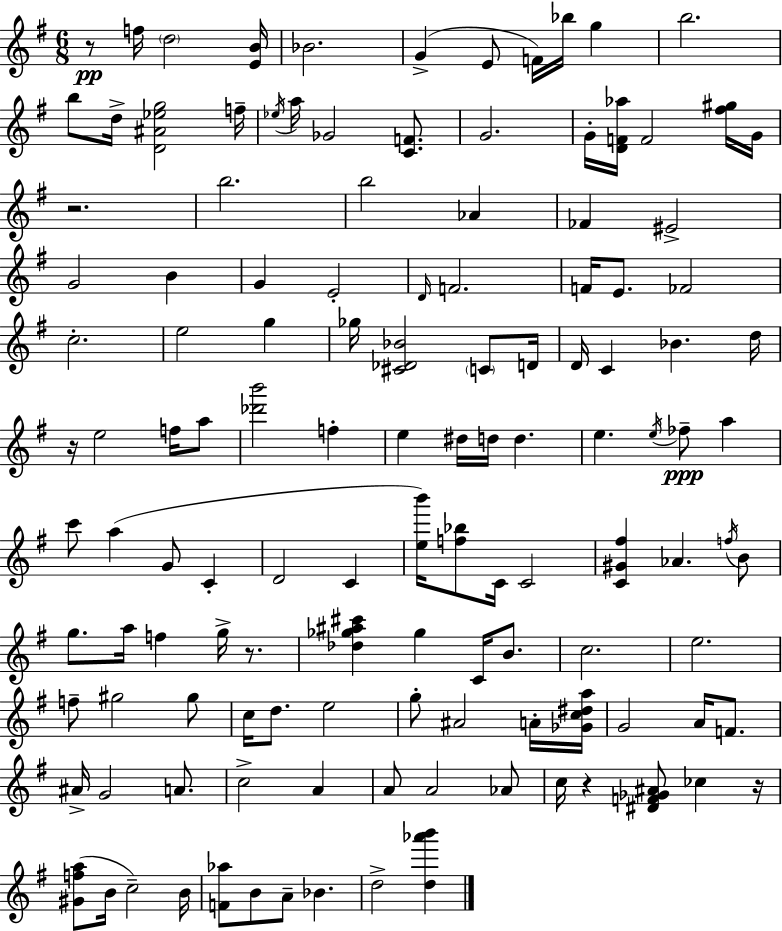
{
  \clef treble
  \numericTimeSignature
  \time 6/8
  \key e \minor
  r8\pp f''16 \parenthesize d''2 <e' b'>16 | bes'2. | g'4->( e'8 f'16) bes''16 g''4 | b''2. | \break b''8 d''16-> <d' ais' ees'' g''>2 f''16-- | \acciaccatura { ees''16 } a''16 ges'2 <c' f'>8. | g'2. | g'16-. <d' f' aes''>16 f'2 <fis'' gis''>16 g'16 | \break r2. | b''2. | b''2 aes'4 | fes'4 eis'2-> | \break g'2 b'4 | g'4 e'2-. | \grace { d'16 } f'2. | f'16 e'8. fes'2 | \break c''2.-. | e''2 g''4 | ges''16 <cis' des' bes'>2 \parenthesize c'8 d'16 | d'16 c'4 bes'4. d''16 | \break r16 e''2 f''16 a''8 | <des''' b'''>2 f''4-. | e''4 dis''16 d''16 d''4. | e''4. \acciaccatura { e''16 } fes''8--\ppp a''4 | \break c'''8 a''4( g'8 c'4-. | d'2 c'4 | <e'' b'''>16) <f'' bes''>8 c'16 c'2 | <c' gis' fis''>4 aes'4. \acciaccatura { f''16 } b'8 | \break g''8. a''16 f''4 g''16-> r8. | <des'' ges'' ais'' cis'''>4 ges''4 c'16 b'8. | c''2. | e''2. | \break f''8-- gis''2 gis''8 | c''16 d''8. e''2 | g''8-. ais'2 a'16-. <ges' c'' dis'' a''>16 | g'2 a'16 f'8. | \break ais'16-> g'2 a'8. | c''2-> a'4 | a'8 a'2 aes'8 | c''16 r4 <dis' f' ges' ais'>8 ces''4 r16 | \break <gis' f'' a''>8( b'16 c''2--) b'16 | <f' aes''>8 b'8 a'8-- bes'4. | d''2-> <d'' aes''' b'''>4 | \bar "|."
}